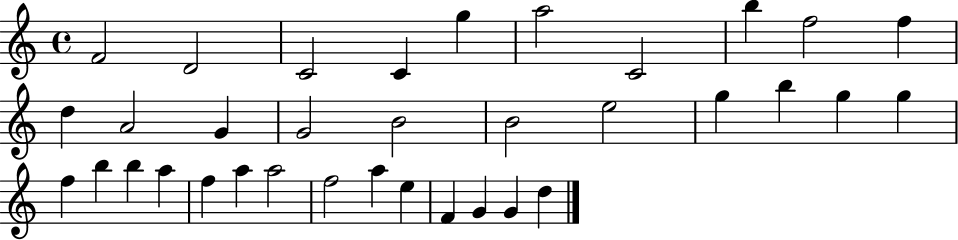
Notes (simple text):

F4/h D4/h C4/h C4/q G5/q A5/h C4/h B5/q F5/h F5/q D5/q A4/h G4/q G4/h B4/h B4/h E5/h G5/q B5/q G5/q G5/q F5/q B5/q B5/q A5/q F5/q A5/q A5/h F5/h A5/q E5/q F4/q G4/q G4/q D5/q